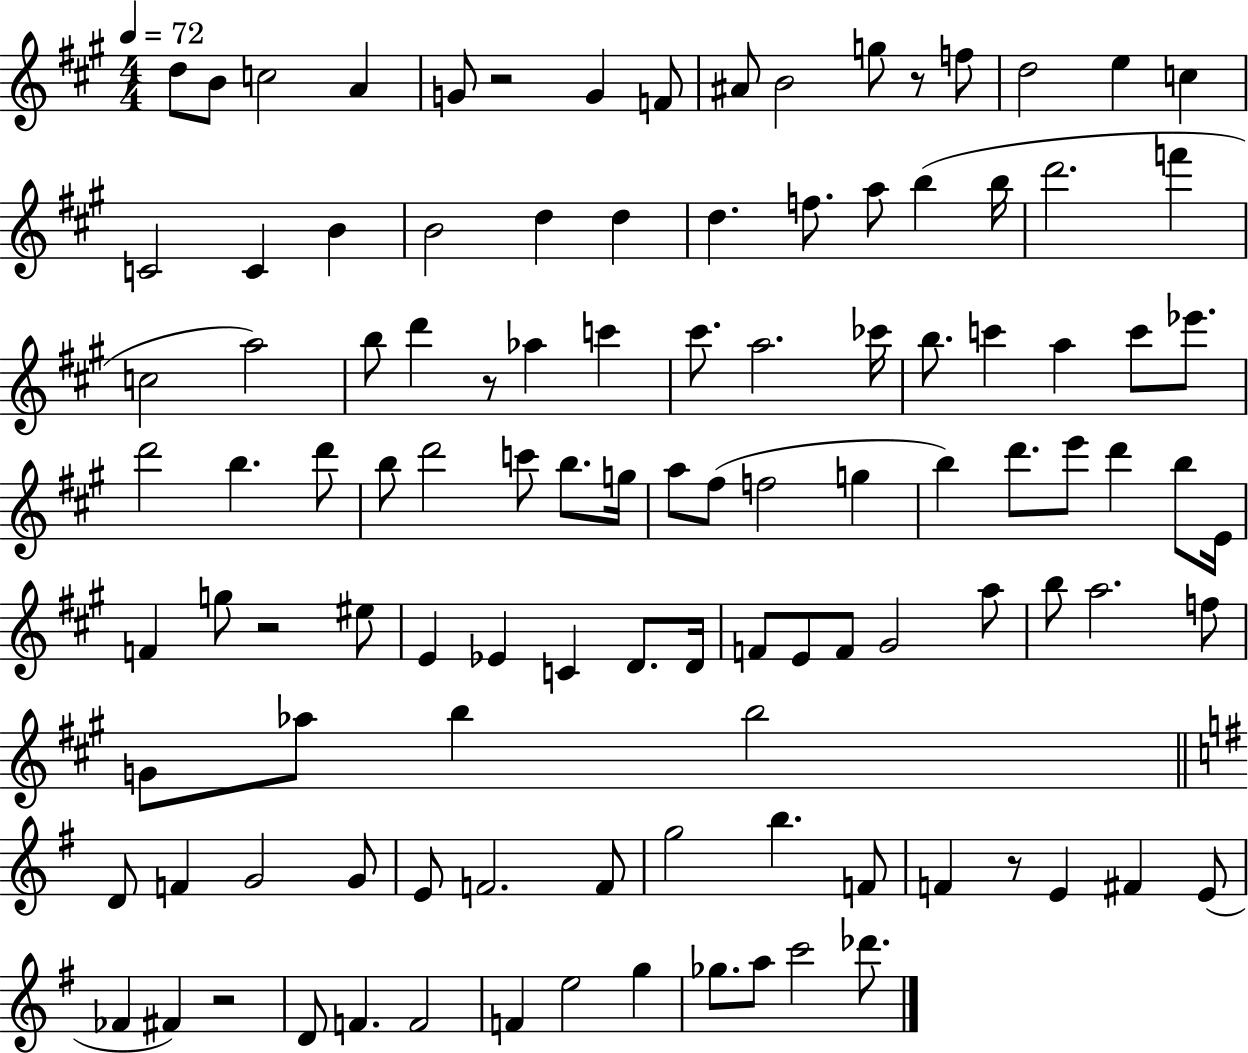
X:1
T:
M:4/4
L:1/8
Q:1/4=72
K:A
d B =c4 A2 | =G z4 =G2 =F | ^A B4 =g z =f | d4 e2 =c2 |
=C4 =C2 B2 | B4 d2 d2 | d3 =f3/2 a (b2 b/2 | d'6 =f'2 |
=c4 a4) | b d'2 z _a2 =c'2 | c'3/2 a6 _c'/2 | b3/2 =c'2 a2 =c' _e'3/2 |
d'4 b3 d' | b d'4 =c' b3/2 =g/2 | a (f =f4 =g2 | b2) d'3/2 e' d'2 b E/2 |
=F2 =g z4 ^e | E2 _E2 =C2 D3/2 D/2 | =F E =F G4 a | b a6 =f |
=G _a b2 b4 ||
K:G
D =F2 G4 G | E =F6 =F | g4 b3 =F | =F2 z E2 ^F2 (E |
_F2 ^F2) z4 | D =F3 =F4 | =F2 e4 g2 | _g3/2 a c'4 _d'3/2 |]